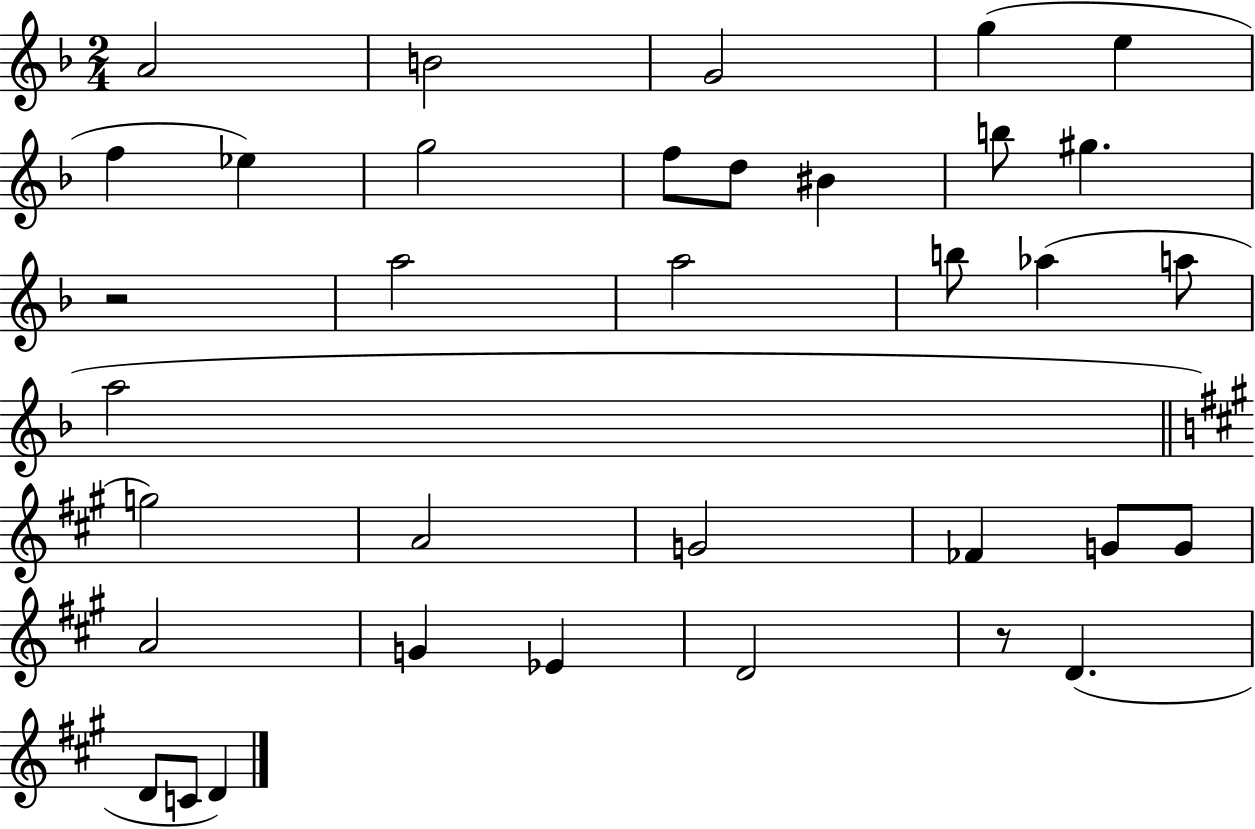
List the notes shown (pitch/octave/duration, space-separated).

A4/h B4/h G4/h G5/q E5/q F5/q Eb5/q G5/h F5/e D5/e B#4/q B5/e G#5/q. R/h A5/h A5/h B5/e Ab5/q A5/e A5/h G5/h A4/h G4/h Fb4/q G4/e G4/e A4/h G4/q Eb4/q D4/h R/e D4/q. D4/e C4/e D4/q